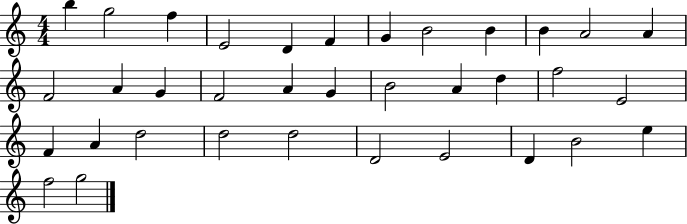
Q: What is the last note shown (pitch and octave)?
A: G5